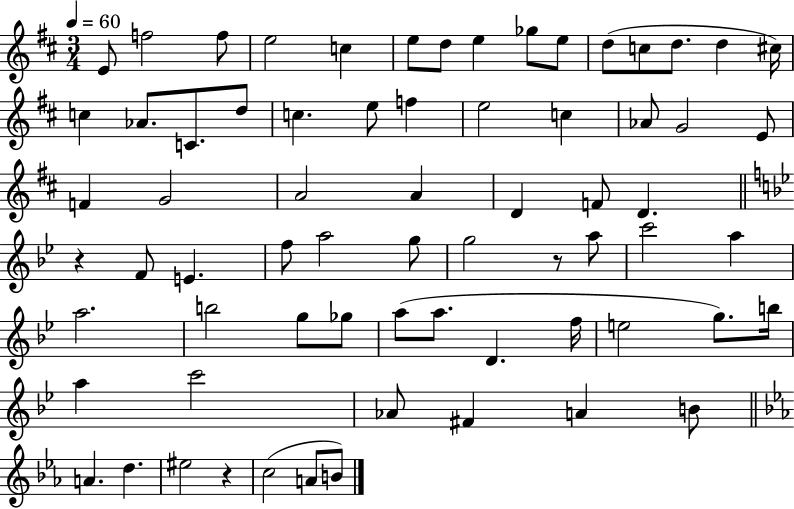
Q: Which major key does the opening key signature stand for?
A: D major